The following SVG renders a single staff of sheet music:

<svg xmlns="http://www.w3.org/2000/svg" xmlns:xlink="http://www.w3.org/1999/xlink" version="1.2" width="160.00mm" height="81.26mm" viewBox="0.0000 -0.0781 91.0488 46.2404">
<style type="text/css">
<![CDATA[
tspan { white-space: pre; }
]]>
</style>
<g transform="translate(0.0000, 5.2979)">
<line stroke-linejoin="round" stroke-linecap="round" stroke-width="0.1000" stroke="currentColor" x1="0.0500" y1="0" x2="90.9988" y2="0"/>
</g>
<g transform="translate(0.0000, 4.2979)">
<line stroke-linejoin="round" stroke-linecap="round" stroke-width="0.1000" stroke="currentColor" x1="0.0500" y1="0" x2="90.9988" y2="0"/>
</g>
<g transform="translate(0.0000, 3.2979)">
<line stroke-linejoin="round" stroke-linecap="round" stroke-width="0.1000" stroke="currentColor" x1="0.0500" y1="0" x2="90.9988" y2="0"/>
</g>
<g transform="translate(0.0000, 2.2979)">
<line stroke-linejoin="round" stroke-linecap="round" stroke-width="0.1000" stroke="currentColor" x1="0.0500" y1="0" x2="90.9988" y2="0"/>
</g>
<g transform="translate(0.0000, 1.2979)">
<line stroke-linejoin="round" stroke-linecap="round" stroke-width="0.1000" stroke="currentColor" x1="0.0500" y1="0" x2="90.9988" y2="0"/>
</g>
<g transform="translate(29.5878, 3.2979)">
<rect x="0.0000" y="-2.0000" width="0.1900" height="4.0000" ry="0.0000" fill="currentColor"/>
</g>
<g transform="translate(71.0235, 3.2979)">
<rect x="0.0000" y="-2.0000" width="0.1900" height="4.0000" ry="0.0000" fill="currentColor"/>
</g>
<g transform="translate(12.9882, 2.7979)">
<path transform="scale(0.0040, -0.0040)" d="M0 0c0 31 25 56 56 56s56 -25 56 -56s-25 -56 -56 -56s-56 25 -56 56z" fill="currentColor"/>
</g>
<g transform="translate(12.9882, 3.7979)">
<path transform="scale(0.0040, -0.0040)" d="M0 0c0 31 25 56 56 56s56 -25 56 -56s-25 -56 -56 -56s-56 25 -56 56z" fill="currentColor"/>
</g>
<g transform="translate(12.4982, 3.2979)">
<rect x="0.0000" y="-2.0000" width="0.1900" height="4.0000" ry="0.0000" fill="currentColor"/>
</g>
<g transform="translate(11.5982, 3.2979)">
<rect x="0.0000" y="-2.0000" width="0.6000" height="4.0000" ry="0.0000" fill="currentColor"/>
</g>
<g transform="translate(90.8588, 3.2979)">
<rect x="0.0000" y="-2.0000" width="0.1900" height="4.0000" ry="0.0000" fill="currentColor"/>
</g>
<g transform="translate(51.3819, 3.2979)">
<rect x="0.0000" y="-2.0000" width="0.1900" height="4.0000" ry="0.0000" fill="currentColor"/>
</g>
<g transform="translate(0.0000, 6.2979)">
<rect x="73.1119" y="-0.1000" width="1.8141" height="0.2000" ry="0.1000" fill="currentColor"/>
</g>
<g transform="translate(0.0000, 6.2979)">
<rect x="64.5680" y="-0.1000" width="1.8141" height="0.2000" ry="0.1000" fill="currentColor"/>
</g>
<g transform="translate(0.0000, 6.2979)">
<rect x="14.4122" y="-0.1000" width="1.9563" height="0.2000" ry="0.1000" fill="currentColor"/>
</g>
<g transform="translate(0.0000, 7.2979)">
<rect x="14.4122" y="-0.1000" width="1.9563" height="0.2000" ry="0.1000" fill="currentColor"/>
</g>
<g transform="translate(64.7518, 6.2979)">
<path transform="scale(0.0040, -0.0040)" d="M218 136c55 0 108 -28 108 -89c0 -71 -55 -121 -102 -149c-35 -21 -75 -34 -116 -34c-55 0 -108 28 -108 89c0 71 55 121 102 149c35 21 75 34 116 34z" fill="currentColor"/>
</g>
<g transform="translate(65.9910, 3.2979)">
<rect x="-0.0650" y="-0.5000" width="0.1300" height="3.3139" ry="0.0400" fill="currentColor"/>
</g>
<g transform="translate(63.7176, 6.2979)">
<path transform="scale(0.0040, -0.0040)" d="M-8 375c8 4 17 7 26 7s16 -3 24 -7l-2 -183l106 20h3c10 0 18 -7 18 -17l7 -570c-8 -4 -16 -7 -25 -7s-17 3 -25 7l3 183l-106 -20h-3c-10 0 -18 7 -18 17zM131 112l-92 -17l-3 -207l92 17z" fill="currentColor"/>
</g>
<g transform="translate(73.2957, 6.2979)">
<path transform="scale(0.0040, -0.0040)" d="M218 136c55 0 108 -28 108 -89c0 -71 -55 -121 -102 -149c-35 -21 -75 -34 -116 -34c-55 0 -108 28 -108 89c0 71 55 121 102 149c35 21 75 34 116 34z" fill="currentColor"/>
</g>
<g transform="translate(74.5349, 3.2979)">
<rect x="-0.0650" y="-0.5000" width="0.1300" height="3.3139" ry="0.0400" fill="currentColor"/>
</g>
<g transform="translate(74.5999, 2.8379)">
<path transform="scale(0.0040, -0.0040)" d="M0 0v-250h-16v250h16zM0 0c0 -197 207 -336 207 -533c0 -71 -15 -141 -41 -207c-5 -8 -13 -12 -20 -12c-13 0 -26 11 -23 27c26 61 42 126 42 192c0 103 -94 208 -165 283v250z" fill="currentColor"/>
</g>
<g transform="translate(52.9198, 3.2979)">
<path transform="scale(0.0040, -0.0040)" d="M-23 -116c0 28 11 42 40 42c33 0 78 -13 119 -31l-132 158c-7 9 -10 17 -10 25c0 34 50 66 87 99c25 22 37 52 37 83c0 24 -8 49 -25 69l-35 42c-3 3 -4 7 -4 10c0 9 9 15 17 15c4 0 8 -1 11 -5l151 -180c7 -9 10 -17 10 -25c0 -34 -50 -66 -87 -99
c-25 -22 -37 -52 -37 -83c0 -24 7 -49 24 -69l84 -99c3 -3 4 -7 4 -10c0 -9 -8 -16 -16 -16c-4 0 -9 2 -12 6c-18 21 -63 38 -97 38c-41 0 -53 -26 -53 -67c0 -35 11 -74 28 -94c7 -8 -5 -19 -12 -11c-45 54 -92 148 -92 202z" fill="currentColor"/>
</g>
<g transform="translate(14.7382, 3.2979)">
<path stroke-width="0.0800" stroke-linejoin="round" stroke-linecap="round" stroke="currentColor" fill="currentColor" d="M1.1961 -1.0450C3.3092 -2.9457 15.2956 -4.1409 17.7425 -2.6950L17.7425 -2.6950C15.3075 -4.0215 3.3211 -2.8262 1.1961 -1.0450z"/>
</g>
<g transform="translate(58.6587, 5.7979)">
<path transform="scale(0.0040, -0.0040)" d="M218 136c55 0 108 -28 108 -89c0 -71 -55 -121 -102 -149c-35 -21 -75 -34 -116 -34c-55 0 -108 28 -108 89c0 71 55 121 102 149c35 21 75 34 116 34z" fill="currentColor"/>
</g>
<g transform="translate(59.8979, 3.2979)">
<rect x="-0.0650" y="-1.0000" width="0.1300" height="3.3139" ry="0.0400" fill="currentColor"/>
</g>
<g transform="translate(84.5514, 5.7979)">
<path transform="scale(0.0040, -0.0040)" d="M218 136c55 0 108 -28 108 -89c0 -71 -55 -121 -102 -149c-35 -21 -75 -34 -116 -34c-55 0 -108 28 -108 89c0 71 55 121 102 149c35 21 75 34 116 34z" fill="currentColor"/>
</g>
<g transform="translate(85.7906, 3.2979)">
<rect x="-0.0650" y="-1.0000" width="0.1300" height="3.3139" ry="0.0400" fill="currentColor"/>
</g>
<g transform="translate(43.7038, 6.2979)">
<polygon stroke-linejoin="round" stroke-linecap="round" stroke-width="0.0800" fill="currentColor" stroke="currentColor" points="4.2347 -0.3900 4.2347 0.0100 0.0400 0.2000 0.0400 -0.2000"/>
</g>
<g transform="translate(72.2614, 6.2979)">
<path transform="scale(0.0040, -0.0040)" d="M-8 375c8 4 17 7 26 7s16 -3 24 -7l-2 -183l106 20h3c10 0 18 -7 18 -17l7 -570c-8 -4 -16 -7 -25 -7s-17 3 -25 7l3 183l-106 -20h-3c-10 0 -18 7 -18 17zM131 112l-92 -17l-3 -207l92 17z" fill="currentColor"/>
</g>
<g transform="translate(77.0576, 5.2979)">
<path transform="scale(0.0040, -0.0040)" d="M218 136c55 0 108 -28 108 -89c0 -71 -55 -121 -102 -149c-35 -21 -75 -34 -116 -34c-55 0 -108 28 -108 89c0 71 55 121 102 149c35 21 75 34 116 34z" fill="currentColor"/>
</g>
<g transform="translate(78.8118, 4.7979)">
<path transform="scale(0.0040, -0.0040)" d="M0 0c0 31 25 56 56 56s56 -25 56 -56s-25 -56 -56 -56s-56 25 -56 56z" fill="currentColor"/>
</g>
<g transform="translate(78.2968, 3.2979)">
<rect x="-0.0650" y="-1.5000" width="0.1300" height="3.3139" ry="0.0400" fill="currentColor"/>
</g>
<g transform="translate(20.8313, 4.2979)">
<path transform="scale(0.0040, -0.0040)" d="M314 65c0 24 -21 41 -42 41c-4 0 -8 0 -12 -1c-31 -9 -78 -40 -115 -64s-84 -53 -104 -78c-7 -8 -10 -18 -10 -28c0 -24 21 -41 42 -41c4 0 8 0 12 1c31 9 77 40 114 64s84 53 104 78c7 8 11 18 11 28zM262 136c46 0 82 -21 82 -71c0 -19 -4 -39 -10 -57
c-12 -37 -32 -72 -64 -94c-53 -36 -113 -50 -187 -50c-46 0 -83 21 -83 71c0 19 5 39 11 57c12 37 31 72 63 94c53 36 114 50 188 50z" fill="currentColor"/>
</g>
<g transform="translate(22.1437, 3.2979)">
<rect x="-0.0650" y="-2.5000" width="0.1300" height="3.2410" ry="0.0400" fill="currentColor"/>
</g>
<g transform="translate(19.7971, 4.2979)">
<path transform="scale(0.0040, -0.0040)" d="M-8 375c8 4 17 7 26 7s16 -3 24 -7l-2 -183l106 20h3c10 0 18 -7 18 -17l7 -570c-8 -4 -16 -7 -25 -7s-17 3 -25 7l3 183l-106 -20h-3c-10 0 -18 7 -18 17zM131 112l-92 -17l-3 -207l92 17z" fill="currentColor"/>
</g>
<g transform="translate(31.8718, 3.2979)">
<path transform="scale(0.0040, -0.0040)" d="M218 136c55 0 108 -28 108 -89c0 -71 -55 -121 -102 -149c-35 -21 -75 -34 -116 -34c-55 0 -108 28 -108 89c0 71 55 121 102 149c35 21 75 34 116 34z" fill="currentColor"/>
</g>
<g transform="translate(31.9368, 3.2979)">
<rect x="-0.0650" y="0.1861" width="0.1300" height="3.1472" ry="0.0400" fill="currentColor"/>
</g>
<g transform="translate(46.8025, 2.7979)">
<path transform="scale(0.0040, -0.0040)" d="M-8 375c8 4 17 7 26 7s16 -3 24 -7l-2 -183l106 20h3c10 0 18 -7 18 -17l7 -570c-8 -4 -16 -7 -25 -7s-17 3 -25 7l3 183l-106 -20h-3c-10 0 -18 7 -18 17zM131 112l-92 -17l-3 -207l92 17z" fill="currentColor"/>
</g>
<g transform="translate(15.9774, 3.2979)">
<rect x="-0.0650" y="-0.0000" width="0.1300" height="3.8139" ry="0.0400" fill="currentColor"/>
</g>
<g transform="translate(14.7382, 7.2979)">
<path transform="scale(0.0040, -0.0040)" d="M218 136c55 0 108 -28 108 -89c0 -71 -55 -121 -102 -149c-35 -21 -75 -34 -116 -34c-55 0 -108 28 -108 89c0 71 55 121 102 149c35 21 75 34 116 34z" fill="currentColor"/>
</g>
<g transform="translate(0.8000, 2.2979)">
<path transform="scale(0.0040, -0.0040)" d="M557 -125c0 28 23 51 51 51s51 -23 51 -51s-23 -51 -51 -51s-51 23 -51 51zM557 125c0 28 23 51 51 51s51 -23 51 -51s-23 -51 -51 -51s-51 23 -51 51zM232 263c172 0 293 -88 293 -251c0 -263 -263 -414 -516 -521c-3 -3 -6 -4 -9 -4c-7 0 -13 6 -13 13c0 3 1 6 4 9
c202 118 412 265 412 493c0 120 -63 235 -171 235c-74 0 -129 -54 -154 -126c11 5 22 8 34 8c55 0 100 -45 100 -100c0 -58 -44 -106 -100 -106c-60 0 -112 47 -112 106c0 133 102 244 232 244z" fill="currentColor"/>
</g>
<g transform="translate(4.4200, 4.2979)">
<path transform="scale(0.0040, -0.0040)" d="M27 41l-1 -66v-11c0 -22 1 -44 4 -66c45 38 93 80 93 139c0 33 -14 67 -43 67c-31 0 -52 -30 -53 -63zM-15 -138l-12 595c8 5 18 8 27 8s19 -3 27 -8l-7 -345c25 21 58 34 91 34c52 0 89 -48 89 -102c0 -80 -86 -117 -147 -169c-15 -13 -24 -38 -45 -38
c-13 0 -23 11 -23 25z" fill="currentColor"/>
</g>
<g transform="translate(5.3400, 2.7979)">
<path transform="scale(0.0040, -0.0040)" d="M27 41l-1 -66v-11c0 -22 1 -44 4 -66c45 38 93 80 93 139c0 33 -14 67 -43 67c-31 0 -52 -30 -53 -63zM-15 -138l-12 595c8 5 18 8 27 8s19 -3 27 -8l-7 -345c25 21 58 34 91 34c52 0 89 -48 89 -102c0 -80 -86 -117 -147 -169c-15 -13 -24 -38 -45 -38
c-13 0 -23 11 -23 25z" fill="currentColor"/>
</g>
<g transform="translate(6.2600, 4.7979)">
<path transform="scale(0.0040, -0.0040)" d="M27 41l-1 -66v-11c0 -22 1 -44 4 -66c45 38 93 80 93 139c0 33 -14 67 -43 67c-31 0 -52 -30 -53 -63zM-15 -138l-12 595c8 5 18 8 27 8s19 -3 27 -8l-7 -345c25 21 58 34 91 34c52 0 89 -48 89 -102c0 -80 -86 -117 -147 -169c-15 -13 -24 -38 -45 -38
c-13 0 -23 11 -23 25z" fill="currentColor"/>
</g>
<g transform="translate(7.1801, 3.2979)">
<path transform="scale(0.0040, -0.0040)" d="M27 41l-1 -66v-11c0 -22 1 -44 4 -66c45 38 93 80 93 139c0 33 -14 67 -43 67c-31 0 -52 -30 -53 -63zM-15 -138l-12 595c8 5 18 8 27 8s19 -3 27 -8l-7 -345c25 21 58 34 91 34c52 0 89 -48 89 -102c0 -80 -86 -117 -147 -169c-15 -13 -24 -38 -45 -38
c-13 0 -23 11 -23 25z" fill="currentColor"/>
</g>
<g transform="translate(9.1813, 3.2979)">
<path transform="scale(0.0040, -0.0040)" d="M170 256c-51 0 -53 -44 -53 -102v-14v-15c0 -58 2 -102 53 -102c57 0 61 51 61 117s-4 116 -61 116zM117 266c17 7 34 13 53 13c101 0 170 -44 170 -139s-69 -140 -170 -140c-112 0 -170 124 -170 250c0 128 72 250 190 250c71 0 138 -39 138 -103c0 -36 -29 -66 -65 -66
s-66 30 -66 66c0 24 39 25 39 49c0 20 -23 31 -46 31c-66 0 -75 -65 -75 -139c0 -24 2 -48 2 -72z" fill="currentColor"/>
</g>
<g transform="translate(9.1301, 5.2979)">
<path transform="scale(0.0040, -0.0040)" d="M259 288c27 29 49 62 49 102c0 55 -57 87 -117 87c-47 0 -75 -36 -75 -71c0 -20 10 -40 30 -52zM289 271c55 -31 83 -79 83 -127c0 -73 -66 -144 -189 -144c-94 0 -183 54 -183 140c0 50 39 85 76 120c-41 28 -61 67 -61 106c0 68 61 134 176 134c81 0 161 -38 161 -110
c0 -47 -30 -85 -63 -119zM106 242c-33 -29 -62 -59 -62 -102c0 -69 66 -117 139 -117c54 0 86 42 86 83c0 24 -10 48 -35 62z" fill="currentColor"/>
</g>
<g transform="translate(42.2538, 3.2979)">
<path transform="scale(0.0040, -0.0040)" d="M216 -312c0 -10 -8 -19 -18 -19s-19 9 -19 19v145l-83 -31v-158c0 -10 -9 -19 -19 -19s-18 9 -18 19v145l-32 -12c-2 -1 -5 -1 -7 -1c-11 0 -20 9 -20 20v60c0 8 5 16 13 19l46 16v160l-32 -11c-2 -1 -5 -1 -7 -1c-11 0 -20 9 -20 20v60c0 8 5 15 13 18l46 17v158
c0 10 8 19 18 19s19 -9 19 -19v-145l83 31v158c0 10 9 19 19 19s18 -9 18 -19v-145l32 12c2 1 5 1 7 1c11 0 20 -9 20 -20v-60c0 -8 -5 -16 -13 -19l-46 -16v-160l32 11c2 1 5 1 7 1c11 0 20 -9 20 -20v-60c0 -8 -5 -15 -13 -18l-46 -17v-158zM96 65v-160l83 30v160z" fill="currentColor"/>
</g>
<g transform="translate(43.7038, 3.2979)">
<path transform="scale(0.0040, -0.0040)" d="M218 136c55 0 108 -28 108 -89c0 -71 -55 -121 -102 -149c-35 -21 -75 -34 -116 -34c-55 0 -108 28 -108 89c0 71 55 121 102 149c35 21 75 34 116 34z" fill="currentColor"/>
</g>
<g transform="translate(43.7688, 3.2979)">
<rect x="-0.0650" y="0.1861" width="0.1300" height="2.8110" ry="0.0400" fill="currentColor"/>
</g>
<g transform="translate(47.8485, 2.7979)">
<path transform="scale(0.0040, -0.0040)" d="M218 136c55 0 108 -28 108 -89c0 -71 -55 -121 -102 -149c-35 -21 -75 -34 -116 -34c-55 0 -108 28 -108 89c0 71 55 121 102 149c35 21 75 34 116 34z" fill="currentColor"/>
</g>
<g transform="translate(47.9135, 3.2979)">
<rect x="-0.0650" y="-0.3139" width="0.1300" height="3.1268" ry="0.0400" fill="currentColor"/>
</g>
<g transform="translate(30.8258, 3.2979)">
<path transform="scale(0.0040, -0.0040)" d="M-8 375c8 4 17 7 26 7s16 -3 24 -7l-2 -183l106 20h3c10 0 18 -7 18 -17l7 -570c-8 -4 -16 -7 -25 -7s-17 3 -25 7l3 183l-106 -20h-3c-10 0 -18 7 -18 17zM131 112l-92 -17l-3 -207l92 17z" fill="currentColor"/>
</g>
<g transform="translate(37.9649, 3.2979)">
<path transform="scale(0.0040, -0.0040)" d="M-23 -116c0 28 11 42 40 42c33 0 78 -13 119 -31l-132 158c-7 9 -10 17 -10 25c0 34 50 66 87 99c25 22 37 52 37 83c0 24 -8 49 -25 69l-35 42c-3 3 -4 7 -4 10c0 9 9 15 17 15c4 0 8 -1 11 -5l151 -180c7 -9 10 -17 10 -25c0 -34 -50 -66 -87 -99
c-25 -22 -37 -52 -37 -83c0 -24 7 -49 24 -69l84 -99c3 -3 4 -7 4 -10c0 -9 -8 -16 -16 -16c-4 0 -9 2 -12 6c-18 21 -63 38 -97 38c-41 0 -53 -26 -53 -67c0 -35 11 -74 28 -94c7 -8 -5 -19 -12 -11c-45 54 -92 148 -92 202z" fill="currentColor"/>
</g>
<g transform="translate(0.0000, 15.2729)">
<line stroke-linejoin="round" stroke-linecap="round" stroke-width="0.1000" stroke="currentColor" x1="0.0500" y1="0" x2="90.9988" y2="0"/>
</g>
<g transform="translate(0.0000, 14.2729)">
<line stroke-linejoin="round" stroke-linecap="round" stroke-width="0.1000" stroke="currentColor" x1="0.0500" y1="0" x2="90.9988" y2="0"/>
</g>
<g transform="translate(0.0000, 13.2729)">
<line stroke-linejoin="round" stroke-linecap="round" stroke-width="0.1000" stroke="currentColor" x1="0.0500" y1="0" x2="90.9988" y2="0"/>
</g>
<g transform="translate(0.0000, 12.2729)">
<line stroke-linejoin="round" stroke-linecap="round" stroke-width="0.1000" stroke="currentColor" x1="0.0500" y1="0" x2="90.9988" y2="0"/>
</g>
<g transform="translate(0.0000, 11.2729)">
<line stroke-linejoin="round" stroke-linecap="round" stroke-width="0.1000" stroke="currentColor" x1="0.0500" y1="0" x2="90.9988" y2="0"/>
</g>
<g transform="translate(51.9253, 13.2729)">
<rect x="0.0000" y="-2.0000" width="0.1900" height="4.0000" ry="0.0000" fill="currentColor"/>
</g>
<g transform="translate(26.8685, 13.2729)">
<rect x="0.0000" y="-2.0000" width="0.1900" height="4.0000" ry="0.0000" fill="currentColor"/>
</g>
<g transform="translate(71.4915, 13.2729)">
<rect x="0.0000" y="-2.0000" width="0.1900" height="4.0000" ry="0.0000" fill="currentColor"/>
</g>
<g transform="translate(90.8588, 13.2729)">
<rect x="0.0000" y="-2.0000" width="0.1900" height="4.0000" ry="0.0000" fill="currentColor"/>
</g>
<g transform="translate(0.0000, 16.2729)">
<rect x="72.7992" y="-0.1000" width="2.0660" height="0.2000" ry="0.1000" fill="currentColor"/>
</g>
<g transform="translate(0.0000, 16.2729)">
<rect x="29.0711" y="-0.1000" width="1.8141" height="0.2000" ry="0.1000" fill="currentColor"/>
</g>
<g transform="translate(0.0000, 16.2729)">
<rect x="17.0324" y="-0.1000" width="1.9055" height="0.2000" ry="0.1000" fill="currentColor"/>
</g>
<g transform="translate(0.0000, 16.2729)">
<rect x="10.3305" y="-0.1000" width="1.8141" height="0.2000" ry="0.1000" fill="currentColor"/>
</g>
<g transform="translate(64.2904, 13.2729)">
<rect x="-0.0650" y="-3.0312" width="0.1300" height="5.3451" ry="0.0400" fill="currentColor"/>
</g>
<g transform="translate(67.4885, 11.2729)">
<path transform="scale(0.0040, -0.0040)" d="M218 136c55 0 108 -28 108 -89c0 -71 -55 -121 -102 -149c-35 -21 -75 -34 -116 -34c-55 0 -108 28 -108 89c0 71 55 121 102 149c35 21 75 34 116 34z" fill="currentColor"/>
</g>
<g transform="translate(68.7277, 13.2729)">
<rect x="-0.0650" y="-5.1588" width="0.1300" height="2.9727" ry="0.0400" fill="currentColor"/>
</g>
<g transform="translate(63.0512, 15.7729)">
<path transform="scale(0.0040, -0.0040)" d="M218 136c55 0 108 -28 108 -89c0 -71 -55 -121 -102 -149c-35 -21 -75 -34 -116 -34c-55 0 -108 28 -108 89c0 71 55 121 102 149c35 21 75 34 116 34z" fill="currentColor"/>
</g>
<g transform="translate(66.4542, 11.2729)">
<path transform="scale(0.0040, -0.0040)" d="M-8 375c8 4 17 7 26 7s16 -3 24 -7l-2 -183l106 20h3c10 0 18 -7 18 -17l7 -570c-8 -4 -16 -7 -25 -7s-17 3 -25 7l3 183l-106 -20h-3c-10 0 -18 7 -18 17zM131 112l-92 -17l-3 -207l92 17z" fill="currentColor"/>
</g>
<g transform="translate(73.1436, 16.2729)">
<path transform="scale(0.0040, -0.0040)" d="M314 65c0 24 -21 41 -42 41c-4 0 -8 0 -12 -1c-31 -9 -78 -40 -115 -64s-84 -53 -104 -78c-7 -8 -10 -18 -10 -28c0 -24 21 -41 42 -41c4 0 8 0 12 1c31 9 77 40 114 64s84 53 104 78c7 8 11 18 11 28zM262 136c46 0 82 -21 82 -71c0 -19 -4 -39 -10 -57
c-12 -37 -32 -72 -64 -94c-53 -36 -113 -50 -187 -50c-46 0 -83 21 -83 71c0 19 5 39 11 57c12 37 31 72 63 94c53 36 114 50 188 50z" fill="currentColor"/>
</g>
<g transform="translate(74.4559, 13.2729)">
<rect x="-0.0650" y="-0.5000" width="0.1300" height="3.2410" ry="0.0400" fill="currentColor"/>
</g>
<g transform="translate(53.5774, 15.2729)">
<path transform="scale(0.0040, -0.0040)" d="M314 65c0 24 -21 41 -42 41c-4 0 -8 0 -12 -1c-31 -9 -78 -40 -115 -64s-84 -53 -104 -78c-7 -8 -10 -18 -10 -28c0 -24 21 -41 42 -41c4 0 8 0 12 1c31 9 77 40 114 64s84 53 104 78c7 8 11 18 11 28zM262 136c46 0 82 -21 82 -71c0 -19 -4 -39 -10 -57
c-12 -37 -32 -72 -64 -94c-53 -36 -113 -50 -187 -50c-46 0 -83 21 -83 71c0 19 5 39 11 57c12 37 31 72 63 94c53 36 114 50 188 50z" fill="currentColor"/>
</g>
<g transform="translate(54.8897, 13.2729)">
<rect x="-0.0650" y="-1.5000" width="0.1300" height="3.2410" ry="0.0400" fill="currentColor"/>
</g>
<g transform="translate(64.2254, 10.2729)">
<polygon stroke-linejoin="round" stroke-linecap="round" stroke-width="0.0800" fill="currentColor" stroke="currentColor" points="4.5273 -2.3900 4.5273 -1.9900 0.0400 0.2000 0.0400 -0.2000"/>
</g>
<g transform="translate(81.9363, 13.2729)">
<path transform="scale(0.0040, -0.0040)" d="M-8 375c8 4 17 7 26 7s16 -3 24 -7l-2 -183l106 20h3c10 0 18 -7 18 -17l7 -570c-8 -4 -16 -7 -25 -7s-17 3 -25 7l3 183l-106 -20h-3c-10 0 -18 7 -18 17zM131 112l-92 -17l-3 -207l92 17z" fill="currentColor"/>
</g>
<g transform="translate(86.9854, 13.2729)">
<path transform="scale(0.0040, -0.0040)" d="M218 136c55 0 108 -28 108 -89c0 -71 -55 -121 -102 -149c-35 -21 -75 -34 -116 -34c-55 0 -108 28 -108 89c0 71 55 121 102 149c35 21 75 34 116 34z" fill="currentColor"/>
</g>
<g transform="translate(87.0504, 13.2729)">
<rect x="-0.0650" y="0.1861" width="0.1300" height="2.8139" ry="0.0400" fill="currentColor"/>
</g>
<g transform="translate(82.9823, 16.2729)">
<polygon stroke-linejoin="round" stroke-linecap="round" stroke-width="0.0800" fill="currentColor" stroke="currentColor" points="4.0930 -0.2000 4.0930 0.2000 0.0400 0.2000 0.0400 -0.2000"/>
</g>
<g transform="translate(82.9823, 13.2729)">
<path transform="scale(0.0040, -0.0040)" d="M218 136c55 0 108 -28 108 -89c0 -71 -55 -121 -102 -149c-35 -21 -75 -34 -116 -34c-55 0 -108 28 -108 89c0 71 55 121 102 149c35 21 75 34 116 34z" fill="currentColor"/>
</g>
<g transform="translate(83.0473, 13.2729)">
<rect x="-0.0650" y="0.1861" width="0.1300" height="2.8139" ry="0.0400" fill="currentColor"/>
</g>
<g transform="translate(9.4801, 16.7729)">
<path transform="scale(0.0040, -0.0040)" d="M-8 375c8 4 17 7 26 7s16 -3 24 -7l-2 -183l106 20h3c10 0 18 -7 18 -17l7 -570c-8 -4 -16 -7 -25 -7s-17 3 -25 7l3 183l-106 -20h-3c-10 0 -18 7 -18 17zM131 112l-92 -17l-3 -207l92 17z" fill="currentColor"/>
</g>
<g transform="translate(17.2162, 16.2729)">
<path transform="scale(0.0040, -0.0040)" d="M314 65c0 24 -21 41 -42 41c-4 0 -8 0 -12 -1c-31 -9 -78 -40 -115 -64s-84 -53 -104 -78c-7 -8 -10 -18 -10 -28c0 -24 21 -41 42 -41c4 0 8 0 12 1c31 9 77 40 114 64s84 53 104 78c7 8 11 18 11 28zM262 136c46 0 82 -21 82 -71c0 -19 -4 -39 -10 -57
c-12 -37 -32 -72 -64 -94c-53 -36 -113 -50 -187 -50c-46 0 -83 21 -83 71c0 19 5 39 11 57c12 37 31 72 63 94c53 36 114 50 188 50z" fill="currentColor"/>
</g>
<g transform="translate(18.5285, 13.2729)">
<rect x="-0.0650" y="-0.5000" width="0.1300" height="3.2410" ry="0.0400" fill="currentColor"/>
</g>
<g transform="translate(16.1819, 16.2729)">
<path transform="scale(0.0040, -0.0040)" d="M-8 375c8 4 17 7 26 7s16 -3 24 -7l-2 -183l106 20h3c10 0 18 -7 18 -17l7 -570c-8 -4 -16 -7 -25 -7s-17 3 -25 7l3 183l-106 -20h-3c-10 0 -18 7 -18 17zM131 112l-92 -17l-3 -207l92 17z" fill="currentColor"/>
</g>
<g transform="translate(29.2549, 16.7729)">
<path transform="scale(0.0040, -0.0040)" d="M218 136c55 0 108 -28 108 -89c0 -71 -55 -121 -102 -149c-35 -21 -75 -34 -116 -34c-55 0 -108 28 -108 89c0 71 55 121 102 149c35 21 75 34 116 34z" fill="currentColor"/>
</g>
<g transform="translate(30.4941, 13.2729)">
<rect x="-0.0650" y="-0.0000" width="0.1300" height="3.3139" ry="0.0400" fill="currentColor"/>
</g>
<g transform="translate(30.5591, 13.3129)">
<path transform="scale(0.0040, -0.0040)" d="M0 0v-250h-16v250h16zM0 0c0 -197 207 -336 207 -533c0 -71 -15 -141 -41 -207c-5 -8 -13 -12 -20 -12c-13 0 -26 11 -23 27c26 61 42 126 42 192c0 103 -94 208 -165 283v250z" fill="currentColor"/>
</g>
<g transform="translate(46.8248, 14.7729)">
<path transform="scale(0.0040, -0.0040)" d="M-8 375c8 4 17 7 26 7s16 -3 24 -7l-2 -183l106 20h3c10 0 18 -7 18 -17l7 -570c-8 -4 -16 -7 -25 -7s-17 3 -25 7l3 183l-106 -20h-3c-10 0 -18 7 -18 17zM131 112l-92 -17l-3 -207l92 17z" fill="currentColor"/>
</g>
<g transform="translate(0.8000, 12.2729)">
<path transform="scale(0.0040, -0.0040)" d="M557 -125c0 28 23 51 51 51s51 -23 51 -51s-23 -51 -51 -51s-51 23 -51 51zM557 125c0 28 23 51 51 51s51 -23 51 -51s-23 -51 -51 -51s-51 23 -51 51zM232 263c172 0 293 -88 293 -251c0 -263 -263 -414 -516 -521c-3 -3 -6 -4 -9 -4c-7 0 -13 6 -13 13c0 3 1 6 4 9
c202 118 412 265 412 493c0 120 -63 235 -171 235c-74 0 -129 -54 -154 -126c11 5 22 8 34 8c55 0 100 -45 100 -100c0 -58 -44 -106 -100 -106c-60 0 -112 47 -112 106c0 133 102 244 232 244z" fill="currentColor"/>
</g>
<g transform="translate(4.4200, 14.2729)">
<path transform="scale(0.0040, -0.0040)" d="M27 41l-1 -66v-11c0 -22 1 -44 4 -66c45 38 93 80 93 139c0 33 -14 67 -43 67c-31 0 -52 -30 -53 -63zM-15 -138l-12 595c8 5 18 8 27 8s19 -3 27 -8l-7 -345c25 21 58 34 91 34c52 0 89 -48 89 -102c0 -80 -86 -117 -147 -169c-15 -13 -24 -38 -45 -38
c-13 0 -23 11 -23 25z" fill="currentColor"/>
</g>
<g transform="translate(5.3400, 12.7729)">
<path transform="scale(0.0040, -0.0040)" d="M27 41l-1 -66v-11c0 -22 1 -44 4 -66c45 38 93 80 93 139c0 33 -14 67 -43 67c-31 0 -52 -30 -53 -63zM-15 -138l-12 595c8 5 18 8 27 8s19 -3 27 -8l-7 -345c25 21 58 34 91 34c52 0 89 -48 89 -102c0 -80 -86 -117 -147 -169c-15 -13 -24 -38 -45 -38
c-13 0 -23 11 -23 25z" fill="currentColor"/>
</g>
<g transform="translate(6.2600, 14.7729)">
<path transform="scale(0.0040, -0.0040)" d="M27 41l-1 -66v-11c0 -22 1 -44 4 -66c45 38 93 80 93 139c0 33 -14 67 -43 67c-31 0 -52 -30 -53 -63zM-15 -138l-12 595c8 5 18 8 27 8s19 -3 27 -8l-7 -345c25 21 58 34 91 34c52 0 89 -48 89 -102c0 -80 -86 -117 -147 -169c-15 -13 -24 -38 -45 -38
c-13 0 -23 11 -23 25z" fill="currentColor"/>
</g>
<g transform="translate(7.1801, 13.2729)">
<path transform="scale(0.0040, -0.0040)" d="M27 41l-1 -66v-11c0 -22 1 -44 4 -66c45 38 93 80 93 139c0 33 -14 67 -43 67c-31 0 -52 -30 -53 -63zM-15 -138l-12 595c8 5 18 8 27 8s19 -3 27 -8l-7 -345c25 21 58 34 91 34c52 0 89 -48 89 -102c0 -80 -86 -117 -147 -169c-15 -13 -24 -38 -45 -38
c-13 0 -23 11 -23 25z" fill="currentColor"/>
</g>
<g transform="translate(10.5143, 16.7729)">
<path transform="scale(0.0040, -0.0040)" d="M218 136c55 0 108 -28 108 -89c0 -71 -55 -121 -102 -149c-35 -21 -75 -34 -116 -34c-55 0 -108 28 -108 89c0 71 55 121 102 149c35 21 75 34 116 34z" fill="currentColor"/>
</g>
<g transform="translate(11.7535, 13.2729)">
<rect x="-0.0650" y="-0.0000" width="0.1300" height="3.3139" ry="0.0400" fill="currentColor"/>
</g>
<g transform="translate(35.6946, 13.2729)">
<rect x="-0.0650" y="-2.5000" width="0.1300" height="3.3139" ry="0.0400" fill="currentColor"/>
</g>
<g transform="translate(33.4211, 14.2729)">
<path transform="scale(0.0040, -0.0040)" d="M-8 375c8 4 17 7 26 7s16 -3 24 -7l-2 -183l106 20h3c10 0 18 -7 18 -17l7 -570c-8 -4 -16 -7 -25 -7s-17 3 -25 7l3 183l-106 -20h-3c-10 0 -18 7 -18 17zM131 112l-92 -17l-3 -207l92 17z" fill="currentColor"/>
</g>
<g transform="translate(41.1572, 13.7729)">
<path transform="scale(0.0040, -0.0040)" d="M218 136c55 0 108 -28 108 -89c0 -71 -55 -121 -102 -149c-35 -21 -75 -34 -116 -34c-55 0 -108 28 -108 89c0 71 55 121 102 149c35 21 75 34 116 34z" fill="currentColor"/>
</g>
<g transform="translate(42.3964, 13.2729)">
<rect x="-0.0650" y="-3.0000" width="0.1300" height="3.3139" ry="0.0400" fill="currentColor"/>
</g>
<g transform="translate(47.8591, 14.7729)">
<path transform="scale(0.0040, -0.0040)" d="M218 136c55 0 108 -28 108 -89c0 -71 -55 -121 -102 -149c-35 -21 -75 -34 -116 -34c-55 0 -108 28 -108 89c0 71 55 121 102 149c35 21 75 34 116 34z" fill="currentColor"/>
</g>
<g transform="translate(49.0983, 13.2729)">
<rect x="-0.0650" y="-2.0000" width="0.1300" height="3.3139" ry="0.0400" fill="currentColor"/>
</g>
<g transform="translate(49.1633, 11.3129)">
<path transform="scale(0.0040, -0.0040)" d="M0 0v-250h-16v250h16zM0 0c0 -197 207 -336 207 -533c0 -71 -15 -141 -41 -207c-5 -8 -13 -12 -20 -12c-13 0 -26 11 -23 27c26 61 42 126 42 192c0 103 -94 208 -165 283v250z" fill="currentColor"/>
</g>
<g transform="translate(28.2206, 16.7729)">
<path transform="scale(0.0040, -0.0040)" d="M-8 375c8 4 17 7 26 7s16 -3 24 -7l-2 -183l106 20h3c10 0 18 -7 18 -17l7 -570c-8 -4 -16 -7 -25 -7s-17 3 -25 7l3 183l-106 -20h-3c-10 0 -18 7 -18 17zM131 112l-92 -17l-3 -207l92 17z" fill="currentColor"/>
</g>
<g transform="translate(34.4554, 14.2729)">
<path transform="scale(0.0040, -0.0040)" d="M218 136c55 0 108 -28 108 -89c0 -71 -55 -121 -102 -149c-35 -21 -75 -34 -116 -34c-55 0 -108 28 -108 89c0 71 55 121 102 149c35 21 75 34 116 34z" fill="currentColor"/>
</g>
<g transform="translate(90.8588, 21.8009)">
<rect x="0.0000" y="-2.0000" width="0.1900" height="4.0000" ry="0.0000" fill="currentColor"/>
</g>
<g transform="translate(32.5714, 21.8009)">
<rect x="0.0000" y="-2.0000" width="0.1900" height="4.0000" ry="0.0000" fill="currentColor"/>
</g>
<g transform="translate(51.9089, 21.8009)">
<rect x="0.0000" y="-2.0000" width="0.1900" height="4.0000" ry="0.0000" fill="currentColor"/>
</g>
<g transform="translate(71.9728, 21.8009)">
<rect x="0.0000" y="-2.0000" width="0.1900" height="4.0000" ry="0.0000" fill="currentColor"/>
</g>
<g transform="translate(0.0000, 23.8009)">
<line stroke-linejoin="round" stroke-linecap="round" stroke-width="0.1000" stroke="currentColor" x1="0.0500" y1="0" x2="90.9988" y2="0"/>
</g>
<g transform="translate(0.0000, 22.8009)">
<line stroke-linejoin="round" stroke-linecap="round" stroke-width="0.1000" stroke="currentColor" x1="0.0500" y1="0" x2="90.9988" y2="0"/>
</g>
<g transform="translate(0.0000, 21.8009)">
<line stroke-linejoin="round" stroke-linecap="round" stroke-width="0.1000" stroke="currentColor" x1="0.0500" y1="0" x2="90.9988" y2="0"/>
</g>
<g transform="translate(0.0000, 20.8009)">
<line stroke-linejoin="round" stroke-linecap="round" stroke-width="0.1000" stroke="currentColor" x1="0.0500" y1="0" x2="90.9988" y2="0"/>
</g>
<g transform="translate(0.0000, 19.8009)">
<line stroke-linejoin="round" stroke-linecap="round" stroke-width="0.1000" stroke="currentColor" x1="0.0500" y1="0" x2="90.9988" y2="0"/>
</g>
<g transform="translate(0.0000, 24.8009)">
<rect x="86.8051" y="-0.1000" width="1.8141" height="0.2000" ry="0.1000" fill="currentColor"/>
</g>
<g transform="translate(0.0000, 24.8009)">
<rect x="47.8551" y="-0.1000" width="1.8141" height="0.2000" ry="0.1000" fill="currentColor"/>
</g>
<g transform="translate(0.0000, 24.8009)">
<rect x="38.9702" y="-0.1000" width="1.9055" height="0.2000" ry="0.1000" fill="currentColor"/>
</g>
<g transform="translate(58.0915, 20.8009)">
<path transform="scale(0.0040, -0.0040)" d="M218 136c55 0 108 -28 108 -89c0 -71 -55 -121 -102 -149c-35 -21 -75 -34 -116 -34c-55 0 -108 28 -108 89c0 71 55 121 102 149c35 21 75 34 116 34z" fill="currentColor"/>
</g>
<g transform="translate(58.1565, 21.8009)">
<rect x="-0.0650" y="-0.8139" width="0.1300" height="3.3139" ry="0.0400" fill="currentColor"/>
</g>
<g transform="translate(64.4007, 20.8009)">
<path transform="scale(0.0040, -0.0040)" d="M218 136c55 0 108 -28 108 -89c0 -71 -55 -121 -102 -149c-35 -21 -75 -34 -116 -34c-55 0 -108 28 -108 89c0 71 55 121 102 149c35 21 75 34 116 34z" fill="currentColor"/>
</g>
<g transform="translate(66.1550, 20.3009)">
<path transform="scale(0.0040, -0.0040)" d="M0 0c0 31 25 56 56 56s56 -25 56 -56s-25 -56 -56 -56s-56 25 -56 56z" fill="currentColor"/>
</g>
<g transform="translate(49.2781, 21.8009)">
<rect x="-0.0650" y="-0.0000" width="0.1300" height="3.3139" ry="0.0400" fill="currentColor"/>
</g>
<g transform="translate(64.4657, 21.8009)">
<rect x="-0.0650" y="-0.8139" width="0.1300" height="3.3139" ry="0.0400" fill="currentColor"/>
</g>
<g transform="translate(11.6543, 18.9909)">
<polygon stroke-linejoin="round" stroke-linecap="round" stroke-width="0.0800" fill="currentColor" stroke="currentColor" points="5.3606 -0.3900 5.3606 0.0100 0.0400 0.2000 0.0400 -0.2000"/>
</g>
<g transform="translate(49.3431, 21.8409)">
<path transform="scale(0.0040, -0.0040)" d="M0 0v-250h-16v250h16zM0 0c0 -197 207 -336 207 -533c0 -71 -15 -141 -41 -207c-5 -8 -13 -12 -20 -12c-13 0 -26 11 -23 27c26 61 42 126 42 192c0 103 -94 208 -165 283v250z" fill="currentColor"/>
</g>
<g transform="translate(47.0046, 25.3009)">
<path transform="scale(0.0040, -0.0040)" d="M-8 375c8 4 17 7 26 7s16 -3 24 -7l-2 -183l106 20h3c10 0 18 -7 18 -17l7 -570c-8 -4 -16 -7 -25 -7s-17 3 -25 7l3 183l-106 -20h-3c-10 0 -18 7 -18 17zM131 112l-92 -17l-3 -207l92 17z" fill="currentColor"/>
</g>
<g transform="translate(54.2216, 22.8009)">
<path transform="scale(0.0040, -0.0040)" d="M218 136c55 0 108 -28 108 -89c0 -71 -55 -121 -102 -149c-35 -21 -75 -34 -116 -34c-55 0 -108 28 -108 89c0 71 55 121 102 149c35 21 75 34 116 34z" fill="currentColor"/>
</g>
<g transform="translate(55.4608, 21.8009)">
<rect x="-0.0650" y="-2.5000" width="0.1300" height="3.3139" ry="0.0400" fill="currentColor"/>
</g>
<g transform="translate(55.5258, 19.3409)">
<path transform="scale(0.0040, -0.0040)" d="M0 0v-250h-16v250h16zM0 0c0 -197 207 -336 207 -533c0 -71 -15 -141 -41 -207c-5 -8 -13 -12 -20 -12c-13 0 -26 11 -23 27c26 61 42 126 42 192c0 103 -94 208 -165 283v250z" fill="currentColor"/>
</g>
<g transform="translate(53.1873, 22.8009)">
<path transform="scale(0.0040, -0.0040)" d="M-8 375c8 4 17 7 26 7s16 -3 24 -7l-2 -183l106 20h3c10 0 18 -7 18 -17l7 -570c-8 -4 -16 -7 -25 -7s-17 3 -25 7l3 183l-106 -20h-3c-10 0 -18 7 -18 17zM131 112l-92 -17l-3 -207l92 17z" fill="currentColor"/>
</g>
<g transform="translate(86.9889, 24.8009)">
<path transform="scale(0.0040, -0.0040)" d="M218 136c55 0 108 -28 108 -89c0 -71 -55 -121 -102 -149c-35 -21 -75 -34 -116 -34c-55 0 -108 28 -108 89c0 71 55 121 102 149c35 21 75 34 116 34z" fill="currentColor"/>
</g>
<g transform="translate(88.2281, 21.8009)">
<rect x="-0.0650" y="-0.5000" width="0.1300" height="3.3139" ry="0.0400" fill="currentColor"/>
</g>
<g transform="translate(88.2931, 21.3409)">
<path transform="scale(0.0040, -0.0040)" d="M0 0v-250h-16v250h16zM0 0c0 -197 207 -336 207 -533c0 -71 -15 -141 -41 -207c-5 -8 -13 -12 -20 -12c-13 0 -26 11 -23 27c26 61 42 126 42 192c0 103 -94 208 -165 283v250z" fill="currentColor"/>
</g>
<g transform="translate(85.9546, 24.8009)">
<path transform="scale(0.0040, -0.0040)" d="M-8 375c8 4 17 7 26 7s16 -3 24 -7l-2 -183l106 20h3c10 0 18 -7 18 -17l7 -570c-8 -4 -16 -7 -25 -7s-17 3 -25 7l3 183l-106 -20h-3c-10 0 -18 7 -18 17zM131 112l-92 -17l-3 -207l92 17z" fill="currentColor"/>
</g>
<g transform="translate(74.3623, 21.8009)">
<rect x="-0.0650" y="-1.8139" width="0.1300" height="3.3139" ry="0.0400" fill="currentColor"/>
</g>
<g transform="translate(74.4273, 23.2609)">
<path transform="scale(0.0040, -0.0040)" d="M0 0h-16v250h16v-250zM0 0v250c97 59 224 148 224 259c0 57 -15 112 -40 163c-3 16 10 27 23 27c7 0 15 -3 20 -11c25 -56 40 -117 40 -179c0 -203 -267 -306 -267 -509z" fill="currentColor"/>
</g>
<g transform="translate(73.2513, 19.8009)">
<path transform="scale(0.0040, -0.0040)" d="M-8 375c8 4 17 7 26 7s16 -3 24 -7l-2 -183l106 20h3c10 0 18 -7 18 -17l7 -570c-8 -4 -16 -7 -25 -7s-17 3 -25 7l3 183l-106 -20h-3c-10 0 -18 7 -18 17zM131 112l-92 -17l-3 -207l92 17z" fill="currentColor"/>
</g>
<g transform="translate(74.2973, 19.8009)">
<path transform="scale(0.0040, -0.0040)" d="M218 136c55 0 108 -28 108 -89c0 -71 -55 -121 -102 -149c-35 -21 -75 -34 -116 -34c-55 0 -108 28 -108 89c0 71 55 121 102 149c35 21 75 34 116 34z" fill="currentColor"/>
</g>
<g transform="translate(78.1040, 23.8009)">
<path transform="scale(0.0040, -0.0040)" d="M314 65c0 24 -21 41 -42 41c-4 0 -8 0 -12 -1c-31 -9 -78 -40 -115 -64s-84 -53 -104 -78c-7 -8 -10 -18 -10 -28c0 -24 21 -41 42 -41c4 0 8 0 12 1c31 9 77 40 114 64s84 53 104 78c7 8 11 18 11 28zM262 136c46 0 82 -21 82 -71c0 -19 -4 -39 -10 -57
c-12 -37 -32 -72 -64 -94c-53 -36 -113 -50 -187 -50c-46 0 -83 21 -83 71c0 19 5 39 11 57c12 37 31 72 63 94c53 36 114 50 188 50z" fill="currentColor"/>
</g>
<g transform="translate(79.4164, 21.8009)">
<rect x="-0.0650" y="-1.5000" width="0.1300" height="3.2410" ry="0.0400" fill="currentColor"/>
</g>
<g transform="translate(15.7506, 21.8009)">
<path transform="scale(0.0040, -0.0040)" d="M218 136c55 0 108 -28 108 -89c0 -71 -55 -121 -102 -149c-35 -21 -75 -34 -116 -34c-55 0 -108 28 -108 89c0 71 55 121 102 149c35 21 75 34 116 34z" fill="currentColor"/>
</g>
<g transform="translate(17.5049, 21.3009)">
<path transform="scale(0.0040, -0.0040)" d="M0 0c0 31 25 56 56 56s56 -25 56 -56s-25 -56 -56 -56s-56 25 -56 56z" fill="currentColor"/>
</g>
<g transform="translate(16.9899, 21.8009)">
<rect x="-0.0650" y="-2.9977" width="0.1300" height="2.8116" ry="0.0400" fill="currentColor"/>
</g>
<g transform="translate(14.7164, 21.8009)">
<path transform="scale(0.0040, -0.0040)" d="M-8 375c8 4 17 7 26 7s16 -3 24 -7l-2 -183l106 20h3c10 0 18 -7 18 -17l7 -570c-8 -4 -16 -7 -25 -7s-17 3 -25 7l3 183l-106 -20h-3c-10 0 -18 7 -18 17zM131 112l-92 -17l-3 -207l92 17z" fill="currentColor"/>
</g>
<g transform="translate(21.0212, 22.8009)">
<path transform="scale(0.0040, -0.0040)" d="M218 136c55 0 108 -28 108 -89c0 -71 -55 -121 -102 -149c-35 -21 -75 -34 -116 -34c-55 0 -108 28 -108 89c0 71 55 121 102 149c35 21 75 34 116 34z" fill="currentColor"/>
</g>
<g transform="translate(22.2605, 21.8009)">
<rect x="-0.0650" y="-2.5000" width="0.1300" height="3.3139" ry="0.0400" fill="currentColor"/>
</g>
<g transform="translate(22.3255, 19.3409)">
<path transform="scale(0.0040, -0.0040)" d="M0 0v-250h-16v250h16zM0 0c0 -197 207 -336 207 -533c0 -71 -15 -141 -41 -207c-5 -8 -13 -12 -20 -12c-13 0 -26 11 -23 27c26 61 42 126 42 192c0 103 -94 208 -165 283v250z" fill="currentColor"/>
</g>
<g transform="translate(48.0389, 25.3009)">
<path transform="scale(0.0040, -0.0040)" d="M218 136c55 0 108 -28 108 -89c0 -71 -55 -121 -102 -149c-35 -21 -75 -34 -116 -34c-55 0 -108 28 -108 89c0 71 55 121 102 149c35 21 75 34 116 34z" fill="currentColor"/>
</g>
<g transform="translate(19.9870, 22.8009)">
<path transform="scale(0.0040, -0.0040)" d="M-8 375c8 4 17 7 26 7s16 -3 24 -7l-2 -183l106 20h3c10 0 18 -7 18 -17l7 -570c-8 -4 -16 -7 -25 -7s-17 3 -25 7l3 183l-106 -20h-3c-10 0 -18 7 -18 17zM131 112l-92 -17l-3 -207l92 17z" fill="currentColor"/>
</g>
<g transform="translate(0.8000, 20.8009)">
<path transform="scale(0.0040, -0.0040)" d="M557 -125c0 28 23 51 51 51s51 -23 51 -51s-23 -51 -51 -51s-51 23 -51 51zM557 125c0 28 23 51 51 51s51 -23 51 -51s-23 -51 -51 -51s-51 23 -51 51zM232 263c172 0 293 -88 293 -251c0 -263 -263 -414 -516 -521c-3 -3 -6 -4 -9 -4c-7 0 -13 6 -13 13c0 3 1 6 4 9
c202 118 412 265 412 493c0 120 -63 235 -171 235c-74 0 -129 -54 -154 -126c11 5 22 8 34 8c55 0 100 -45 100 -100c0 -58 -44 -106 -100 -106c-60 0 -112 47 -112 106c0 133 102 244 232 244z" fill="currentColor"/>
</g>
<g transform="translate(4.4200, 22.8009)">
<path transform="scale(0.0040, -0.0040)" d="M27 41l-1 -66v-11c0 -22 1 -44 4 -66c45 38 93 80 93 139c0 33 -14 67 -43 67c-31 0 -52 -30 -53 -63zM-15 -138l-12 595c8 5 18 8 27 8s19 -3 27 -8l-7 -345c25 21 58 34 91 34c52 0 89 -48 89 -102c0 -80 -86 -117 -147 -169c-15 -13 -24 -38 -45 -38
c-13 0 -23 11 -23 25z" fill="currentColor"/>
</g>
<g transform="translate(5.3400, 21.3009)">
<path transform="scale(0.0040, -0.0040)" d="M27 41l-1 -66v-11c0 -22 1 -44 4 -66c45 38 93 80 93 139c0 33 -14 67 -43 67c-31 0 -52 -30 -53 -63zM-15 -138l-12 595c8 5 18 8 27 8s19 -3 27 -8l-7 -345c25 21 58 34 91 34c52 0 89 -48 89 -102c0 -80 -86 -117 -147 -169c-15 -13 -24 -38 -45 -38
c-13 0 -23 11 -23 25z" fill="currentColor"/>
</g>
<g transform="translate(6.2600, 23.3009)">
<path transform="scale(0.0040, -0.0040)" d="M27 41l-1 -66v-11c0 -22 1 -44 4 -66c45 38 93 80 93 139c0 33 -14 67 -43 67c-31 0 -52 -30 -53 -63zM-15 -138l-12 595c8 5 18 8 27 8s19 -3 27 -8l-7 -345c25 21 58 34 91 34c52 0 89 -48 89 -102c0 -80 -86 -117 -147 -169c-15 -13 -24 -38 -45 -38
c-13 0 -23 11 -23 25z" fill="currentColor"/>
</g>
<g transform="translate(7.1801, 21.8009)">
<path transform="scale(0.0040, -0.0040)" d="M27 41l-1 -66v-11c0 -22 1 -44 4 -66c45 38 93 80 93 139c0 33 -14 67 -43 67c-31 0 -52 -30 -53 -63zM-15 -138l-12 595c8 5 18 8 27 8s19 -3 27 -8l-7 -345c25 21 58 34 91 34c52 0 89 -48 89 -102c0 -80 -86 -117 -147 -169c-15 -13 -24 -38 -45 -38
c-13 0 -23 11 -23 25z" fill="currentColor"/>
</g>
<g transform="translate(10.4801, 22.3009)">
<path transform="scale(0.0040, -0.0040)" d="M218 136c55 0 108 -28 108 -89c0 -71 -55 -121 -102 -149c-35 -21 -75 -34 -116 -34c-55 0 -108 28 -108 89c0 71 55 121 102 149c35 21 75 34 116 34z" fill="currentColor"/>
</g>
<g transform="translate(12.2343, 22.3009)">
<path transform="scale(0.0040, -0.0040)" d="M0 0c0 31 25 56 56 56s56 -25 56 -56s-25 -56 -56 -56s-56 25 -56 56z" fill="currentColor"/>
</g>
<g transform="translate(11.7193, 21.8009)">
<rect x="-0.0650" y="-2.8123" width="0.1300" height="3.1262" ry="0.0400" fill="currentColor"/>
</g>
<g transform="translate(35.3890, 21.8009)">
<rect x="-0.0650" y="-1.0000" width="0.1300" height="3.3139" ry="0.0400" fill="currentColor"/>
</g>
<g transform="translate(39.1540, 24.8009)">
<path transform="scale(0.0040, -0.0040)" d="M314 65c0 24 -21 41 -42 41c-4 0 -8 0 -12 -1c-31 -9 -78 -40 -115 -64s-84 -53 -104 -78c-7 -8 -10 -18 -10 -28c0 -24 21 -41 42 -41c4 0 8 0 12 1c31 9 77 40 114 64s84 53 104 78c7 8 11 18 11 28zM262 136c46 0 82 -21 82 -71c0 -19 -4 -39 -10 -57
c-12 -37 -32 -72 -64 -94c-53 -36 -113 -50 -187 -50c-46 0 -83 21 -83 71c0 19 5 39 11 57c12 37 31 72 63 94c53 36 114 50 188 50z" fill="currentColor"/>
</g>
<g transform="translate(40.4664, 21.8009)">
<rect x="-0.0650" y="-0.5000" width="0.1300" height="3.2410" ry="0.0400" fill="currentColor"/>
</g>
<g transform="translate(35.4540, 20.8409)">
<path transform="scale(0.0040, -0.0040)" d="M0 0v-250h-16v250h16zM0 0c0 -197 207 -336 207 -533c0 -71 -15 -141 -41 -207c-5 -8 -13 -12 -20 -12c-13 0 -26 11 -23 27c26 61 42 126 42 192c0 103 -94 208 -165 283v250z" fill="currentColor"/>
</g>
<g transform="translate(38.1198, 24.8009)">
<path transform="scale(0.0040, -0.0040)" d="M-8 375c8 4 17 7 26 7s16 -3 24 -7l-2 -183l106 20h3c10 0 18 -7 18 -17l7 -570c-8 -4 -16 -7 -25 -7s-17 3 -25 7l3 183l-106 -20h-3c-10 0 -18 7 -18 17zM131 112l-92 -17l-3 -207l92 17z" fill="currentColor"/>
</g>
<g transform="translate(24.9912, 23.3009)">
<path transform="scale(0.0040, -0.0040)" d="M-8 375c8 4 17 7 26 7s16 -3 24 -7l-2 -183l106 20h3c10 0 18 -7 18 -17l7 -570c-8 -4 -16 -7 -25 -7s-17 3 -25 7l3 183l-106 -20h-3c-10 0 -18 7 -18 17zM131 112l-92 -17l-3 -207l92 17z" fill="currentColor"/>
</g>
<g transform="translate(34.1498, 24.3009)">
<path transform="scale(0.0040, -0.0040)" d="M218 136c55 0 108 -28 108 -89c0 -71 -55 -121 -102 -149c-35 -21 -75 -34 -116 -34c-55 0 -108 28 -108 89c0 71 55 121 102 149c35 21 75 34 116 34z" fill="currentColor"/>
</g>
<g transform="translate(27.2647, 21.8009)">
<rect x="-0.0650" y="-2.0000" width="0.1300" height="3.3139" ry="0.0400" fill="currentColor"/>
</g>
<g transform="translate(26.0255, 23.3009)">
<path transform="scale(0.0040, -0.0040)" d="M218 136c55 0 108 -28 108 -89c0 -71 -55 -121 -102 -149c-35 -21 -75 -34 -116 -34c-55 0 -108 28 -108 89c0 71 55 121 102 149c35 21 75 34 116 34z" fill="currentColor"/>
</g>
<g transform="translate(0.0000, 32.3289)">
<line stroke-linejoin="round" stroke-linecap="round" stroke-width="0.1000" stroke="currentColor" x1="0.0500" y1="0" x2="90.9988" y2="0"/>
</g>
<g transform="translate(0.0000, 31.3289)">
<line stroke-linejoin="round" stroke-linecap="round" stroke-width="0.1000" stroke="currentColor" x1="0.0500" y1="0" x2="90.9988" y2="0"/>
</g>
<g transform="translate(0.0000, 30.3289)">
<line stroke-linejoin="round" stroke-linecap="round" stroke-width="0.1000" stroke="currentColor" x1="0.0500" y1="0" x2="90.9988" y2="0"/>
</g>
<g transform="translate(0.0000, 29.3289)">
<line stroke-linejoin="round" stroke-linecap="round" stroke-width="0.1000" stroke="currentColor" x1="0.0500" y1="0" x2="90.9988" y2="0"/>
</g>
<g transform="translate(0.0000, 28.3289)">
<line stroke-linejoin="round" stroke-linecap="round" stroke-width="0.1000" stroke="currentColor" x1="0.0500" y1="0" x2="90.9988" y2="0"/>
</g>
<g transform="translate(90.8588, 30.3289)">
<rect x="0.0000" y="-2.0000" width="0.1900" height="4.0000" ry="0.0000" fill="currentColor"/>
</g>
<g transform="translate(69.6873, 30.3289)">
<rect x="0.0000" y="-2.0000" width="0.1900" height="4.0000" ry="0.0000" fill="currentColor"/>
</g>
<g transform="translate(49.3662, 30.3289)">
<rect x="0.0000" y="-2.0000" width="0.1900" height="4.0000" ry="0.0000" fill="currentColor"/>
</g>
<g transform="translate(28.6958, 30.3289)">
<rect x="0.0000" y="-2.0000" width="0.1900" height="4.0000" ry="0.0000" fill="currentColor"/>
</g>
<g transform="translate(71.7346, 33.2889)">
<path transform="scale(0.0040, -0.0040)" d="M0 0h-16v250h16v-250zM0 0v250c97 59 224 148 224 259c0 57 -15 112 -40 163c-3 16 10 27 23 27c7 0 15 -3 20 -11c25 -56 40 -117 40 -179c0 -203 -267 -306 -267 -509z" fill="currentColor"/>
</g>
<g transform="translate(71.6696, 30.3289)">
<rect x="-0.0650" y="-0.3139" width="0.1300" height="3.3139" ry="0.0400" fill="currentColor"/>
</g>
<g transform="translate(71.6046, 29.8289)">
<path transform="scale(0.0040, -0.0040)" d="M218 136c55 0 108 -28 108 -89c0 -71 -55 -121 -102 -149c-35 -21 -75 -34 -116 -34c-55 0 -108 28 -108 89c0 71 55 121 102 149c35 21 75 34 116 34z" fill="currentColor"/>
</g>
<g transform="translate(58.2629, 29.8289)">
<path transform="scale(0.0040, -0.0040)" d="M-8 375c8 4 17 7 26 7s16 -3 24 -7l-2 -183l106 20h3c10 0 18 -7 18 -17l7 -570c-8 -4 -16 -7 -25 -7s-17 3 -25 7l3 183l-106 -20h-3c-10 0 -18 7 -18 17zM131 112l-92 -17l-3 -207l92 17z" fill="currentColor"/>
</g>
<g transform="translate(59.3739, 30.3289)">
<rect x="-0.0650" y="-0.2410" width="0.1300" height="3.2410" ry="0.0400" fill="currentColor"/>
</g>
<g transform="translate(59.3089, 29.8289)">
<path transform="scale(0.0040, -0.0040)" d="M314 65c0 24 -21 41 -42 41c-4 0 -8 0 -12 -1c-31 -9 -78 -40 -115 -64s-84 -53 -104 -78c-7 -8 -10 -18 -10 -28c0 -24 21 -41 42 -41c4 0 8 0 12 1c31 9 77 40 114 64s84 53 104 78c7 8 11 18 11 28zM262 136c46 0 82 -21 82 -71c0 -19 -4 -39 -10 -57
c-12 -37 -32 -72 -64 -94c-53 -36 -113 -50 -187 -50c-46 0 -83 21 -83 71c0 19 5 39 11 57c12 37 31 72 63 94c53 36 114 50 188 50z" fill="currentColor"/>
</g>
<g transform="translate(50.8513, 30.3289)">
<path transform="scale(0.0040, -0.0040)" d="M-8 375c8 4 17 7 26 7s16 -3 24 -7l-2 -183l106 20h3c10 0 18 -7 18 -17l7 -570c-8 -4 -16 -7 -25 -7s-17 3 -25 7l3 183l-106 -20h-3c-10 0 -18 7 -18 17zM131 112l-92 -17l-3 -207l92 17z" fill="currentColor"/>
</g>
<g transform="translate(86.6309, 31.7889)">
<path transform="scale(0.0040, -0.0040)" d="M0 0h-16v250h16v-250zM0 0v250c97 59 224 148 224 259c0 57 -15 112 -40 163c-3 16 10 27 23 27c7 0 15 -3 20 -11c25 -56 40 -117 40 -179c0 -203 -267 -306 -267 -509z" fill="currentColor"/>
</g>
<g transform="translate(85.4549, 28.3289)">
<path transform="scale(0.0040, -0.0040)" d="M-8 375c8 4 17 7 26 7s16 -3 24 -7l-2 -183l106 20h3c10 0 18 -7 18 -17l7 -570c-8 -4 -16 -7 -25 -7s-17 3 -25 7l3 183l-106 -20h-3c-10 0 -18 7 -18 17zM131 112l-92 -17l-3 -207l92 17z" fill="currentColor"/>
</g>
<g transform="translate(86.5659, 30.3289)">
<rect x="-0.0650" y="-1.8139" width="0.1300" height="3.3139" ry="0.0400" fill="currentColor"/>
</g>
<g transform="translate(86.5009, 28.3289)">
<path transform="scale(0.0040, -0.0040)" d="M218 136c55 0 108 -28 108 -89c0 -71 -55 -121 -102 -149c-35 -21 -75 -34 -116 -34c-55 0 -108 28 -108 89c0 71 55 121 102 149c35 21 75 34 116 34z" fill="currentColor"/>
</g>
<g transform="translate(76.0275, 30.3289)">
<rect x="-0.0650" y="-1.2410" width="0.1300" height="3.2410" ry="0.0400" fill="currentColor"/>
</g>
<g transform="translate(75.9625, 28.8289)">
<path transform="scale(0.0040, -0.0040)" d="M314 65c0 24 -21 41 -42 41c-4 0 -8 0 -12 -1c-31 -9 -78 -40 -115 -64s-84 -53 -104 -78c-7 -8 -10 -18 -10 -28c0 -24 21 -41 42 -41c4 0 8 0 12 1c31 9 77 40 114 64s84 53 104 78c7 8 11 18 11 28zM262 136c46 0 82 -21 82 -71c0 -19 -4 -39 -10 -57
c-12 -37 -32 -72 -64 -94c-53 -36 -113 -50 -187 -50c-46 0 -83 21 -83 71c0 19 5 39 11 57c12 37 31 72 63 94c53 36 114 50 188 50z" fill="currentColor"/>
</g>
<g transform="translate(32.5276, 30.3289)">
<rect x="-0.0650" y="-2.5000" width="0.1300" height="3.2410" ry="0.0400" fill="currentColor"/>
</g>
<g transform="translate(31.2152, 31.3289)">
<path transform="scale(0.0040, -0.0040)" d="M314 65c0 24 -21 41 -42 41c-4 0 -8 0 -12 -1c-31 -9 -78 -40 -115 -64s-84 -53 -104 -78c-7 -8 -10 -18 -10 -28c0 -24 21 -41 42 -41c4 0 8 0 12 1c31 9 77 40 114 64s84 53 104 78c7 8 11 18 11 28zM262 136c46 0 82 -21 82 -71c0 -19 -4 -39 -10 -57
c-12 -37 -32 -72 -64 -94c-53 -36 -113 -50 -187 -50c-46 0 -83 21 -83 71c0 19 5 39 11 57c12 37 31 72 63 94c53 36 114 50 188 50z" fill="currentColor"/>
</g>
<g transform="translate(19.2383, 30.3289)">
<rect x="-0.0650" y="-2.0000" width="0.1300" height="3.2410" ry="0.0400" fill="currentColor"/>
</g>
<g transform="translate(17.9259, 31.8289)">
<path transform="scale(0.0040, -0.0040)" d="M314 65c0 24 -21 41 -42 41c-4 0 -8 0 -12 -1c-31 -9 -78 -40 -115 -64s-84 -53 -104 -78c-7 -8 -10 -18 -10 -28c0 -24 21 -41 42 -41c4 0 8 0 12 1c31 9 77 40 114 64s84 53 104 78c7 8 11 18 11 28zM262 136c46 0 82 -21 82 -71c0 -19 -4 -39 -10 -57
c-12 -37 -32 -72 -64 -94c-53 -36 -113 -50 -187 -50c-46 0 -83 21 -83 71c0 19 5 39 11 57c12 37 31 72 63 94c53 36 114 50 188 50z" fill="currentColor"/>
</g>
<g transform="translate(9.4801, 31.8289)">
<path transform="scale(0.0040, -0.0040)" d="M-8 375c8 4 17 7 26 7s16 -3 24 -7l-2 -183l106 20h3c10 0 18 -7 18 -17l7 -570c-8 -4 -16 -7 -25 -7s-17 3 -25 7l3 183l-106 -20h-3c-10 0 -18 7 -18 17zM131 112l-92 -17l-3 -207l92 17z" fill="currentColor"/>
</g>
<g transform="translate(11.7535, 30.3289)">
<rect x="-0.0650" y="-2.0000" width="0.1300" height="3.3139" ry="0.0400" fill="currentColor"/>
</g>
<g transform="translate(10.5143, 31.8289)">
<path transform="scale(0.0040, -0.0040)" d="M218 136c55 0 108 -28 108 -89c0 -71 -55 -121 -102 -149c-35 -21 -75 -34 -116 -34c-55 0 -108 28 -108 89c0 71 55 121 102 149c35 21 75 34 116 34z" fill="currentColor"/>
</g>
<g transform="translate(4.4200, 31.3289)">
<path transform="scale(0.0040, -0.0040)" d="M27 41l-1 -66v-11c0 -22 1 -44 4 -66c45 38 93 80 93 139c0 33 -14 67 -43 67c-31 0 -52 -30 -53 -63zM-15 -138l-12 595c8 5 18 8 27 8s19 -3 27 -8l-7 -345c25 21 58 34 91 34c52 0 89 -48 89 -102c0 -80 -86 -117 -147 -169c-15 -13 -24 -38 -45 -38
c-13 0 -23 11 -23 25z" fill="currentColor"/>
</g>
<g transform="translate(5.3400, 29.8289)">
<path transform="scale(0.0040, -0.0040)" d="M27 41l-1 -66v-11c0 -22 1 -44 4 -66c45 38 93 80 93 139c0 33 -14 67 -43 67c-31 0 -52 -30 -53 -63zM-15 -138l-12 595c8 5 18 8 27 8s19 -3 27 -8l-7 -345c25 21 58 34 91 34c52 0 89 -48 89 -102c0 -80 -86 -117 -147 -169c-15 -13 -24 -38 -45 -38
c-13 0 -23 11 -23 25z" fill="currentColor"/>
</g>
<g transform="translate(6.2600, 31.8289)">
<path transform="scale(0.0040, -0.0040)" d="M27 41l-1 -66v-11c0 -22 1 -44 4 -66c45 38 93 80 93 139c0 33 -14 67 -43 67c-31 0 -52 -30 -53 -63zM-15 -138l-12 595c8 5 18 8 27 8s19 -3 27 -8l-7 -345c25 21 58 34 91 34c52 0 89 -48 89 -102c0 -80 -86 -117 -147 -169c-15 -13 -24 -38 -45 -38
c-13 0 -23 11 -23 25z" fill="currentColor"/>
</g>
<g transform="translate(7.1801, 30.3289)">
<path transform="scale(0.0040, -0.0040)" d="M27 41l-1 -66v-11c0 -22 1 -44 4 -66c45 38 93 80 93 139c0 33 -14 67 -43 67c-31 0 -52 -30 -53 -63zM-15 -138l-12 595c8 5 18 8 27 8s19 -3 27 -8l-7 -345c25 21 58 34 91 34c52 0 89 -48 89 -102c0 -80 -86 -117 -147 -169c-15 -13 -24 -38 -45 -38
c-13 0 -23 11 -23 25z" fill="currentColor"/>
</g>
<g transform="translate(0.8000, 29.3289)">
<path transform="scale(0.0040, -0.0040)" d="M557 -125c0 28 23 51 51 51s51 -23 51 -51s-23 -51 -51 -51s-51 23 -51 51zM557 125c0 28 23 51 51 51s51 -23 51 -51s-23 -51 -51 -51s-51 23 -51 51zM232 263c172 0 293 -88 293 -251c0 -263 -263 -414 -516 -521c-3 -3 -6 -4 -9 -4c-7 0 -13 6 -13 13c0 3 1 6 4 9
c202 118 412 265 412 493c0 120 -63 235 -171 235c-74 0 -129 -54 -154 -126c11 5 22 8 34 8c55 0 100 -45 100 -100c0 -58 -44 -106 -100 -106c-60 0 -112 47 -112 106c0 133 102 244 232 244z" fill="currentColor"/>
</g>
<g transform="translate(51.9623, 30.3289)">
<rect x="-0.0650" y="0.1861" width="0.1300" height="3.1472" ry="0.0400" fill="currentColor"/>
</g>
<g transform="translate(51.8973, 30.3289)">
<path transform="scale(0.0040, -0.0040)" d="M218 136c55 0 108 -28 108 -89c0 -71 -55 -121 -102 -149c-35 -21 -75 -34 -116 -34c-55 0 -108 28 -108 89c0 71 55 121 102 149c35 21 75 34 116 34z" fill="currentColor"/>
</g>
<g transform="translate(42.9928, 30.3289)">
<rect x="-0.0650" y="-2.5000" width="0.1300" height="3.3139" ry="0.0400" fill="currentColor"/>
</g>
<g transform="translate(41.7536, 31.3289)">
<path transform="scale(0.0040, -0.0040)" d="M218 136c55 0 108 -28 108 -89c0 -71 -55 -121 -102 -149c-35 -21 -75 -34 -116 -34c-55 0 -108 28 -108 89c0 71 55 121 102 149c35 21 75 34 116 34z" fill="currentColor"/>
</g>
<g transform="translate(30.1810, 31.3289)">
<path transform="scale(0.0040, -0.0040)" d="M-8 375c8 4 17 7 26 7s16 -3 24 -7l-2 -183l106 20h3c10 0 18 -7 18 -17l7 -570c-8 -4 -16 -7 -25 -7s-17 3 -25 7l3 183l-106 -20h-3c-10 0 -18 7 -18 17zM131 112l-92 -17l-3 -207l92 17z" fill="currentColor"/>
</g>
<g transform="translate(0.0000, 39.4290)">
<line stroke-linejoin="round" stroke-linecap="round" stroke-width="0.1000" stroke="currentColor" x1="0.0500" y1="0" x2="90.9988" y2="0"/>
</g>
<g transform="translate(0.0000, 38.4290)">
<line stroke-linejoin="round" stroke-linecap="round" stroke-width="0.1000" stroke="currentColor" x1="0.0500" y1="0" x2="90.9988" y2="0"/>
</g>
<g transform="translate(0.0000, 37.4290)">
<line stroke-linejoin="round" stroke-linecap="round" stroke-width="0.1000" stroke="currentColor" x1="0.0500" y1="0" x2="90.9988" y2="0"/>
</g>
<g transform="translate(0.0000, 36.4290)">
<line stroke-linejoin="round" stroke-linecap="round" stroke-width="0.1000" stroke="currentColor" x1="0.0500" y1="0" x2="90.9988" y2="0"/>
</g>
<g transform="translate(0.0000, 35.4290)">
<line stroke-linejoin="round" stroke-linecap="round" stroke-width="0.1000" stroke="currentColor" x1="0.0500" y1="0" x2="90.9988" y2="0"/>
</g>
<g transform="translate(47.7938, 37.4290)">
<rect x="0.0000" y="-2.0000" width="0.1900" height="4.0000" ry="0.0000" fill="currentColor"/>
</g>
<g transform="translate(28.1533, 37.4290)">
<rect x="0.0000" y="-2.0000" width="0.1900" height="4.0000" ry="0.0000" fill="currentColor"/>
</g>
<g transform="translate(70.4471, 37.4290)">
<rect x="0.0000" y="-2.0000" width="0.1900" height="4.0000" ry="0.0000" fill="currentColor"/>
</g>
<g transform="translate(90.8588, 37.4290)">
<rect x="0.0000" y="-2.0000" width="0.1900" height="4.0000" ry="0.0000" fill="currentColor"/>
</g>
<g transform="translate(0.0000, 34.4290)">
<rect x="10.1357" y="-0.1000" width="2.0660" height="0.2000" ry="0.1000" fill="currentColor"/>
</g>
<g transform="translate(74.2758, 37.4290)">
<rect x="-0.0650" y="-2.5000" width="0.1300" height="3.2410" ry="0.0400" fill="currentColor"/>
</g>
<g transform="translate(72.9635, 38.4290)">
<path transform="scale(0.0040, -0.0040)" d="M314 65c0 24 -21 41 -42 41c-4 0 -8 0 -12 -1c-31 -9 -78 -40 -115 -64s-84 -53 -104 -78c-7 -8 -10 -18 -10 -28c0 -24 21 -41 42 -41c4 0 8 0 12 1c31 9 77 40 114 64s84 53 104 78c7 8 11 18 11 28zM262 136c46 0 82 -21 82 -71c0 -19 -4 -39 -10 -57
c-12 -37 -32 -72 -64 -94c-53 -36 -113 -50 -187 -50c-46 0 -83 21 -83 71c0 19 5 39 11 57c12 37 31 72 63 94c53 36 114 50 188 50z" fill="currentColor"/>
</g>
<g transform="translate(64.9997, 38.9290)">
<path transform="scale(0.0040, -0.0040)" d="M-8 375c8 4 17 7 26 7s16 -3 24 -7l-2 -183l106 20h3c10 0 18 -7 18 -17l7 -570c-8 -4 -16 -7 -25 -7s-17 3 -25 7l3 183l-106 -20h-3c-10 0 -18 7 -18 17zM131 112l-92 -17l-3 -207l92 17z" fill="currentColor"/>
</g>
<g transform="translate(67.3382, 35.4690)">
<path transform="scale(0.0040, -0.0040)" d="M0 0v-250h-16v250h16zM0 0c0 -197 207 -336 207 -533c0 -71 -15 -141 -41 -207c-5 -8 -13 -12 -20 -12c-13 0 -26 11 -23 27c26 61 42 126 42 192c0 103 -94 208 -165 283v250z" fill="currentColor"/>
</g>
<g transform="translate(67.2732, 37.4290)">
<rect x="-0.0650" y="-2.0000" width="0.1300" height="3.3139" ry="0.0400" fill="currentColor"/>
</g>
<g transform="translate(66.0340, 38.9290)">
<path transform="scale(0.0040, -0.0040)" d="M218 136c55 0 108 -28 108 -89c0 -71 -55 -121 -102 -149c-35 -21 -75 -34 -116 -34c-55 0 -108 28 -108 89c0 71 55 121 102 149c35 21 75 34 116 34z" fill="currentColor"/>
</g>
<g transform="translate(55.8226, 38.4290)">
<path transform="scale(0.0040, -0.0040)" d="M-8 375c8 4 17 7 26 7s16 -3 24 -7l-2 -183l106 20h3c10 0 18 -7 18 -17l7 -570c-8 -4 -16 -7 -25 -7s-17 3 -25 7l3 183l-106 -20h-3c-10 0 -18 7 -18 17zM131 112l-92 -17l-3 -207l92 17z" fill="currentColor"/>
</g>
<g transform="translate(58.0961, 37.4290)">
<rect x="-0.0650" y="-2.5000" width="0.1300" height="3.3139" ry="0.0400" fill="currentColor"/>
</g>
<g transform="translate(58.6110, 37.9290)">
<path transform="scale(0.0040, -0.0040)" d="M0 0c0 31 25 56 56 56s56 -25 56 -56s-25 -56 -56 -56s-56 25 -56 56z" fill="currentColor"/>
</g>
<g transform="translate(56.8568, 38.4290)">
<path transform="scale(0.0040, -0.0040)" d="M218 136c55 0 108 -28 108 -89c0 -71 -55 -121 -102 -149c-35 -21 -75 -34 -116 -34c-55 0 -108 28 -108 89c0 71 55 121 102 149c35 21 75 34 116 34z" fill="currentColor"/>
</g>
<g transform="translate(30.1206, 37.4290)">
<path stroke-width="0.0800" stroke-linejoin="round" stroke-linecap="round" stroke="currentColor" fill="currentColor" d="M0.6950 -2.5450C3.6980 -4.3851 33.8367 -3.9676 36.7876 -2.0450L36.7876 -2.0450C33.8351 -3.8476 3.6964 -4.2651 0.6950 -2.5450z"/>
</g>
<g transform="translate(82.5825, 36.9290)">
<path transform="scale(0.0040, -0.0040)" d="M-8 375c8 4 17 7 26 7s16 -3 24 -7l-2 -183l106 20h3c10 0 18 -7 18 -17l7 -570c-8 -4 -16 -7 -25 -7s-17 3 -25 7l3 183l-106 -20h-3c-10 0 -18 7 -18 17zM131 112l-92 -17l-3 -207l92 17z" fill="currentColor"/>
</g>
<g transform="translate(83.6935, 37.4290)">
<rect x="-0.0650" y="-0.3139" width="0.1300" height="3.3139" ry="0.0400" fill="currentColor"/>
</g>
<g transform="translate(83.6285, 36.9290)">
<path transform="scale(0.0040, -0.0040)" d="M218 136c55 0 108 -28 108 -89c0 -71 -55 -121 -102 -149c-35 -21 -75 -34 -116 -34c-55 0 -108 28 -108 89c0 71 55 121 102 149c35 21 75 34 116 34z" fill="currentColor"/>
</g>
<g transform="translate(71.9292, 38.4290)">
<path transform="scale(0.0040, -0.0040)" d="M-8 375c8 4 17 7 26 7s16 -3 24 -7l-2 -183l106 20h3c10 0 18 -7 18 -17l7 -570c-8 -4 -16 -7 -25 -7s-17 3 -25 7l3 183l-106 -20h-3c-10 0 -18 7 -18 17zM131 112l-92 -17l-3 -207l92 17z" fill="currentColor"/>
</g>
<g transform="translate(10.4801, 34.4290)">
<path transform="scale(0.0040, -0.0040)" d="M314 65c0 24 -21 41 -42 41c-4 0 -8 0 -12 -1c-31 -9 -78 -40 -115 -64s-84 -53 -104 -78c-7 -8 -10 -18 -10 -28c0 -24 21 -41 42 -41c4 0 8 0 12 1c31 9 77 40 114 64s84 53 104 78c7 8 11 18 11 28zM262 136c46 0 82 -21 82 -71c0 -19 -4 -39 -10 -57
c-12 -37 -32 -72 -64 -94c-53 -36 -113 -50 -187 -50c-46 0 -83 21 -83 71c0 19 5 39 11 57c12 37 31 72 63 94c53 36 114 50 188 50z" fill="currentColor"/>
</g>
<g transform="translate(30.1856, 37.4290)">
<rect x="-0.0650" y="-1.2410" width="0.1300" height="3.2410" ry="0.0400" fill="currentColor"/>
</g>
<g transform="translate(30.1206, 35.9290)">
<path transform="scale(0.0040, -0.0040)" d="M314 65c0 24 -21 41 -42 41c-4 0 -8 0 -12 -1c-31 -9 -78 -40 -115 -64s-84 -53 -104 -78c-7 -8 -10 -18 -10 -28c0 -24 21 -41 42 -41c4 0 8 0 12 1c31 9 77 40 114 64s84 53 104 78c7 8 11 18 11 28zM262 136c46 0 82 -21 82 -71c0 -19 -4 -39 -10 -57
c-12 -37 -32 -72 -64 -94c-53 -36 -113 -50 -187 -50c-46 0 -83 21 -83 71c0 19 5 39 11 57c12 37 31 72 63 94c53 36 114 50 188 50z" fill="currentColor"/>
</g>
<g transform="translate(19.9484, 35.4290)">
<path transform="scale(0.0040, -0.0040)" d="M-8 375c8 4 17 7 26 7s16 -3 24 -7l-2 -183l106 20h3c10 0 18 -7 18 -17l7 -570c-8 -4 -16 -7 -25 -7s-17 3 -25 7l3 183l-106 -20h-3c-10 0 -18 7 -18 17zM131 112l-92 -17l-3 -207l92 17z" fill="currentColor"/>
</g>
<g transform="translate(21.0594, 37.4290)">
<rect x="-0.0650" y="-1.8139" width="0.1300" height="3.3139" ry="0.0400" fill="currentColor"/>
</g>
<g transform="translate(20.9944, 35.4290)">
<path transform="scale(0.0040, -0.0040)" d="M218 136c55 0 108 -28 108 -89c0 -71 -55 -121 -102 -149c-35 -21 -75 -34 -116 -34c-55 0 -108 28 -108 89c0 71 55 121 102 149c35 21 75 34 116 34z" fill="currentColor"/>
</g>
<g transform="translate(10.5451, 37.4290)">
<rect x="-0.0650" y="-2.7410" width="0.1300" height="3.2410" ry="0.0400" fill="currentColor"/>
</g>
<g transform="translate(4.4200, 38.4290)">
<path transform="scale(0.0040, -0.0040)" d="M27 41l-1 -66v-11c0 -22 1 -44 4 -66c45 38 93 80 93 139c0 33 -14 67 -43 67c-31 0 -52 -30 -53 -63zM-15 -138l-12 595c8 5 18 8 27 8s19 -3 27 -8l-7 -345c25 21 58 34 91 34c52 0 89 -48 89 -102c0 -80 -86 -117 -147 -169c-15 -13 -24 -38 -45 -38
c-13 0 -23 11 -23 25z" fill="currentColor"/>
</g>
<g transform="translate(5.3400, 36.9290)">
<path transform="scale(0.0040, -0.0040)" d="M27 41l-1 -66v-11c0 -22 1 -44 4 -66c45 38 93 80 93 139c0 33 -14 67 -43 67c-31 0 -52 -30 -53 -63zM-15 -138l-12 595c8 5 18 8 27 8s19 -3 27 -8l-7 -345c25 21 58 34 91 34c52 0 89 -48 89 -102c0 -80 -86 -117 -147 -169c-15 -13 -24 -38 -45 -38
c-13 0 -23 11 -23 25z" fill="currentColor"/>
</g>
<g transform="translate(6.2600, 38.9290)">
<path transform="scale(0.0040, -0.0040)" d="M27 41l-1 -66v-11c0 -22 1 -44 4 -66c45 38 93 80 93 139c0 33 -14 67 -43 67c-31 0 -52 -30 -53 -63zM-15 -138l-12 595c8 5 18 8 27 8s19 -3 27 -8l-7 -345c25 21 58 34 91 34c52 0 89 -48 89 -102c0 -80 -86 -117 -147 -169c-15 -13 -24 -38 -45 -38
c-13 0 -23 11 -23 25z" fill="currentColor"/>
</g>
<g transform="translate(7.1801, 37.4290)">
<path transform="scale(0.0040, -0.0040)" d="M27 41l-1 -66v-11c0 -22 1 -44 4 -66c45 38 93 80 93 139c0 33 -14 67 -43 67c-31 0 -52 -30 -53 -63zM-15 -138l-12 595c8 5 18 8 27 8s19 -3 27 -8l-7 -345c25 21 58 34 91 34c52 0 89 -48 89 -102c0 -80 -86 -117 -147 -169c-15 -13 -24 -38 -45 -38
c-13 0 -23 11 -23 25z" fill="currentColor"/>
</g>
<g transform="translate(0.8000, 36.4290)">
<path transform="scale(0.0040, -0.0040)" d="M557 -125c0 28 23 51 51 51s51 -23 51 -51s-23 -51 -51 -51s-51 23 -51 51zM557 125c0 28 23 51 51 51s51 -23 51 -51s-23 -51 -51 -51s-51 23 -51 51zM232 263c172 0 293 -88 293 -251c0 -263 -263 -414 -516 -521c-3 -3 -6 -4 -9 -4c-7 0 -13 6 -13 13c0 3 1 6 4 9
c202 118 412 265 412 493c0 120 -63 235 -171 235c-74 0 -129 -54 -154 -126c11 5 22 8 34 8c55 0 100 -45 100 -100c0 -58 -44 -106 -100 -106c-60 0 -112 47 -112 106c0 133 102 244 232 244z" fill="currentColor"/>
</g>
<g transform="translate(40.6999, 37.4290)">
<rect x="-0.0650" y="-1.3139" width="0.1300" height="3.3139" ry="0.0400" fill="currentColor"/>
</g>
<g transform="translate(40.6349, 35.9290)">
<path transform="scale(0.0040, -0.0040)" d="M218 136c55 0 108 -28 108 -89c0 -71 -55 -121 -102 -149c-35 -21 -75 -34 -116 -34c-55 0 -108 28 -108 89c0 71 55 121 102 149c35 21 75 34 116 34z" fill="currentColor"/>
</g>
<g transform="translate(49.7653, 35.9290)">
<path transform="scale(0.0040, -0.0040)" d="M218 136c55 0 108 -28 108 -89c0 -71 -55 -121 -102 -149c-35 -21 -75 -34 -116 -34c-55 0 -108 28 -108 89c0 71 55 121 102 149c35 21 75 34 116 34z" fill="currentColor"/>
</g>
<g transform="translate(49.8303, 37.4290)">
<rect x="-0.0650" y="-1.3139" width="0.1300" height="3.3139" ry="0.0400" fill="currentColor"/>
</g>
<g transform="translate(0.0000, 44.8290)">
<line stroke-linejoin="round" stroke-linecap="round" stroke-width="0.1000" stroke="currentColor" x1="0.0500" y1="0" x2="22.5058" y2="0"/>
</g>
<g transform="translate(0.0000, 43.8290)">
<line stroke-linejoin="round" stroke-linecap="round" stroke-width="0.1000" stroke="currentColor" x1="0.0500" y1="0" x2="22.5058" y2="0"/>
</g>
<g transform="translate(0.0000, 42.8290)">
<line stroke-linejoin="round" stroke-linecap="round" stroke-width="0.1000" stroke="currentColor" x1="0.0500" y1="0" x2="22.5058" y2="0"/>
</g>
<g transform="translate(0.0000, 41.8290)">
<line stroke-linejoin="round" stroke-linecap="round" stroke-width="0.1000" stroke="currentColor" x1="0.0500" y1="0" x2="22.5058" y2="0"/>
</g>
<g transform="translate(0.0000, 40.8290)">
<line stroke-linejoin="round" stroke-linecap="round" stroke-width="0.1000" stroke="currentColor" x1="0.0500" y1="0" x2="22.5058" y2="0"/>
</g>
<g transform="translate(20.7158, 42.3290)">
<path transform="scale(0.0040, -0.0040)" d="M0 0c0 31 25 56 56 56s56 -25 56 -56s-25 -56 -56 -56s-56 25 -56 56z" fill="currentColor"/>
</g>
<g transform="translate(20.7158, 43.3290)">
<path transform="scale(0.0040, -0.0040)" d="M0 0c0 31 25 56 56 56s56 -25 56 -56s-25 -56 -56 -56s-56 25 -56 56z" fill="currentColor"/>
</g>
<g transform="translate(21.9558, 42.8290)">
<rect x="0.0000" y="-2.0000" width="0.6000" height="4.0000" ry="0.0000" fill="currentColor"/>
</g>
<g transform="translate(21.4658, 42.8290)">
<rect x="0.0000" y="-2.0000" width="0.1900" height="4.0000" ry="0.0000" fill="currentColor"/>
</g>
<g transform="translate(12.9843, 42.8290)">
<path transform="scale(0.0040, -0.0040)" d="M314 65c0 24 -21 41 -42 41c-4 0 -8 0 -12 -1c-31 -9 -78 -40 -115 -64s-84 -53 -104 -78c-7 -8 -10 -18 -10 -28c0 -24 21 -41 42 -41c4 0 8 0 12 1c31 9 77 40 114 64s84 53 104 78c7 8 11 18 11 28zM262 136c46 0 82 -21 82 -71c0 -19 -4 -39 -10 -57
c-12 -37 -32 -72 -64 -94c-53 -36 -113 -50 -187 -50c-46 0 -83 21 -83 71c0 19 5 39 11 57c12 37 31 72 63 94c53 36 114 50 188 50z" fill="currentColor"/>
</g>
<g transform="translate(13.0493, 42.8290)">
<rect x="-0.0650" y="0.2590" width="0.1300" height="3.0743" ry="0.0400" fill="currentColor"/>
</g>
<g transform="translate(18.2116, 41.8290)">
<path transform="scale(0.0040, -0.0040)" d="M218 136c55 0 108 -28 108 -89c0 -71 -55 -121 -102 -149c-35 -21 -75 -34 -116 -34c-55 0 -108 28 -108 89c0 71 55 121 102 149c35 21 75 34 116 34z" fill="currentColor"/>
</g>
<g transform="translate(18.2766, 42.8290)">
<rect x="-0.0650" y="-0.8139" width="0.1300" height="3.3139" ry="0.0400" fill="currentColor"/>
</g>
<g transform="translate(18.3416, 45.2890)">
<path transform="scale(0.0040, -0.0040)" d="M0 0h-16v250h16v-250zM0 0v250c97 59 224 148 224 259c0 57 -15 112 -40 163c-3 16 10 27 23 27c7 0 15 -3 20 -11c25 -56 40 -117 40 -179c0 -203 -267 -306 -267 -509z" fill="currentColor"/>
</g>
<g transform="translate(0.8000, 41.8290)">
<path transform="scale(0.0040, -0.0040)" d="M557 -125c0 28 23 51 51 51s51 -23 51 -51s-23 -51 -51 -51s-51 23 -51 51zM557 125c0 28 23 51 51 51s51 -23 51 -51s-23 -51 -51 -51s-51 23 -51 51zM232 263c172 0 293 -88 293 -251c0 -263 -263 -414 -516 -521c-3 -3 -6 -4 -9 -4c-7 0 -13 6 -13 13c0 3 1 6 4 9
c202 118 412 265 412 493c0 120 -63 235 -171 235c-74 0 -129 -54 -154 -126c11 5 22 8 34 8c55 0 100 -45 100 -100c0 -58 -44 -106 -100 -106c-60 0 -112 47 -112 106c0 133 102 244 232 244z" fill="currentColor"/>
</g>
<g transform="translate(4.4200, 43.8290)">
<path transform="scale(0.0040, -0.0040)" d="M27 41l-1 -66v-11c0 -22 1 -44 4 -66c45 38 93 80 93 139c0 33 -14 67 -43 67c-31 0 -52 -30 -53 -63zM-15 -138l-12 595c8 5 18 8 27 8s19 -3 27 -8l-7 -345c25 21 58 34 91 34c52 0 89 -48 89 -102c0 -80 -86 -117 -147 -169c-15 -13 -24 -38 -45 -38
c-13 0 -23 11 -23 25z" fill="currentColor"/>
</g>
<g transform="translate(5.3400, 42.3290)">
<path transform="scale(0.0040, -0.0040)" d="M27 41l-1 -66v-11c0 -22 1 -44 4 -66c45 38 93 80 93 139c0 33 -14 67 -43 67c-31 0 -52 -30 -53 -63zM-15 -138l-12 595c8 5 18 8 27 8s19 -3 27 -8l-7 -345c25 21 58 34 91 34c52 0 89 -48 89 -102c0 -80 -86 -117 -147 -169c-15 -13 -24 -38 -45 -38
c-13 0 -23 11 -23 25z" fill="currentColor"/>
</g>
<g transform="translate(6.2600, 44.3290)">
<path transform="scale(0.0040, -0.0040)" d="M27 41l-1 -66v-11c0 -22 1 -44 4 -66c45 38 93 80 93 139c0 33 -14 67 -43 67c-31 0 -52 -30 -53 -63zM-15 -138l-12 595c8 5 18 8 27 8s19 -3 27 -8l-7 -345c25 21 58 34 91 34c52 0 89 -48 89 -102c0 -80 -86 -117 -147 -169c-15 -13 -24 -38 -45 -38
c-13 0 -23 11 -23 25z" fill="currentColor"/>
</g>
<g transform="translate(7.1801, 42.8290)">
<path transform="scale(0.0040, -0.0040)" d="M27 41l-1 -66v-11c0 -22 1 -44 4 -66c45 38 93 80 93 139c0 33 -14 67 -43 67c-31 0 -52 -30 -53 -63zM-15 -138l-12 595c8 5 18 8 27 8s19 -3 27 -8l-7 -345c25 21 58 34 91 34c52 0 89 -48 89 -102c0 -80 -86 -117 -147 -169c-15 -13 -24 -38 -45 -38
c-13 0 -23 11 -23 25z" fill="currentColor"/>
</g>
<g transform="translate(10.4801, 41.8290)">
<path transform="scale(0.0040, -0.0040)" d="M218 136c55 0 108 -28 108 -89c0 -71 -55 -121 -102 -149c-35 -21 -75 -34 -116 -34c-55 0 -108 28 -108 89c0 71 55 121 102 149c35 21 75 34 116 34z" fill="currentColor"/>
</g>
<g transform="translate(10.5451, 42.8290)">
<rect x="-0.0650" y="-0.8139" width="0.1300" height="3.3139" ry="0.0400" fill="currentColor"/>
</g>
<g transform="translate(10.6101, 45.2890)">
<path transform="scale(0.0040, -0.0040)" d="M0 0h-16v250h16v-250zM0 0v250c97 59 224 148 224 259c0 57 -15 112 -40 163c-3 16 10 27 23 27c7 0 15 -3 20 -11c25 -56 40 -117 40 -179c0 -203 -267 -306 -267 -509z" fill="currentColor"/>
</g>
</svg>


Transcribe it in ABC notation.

X:1
T:
M:6/8
L:1/8
K:Ab clef=bass
|: (C,,2 =B,,4 | =D,2) z2 ^D, =E, | z2 F,,2 =E,,2 | =E,, G,,3 F,,2 |
=D,,2 =E,,4 | =D,, =B,,2 C,2 =A,, | G,,4 F,, =A, | E,,4 =D, =D, |
C,3/2 =D,3/2 =B,, =A,,2 | F,, =E,,4 =D,, | =B,, F,2 F,3 | =A, G,,4 =E,, |
=A,,2 =A,,4 | =B,,4 =B,,2 | =D,2 =E,4 | E, G,4 =A, |
C4 =A,2 | (G,4 G,2 | G,2 =B,,3 =A,,) | =B,,4 =E,2 |
F, D,4 F, :|